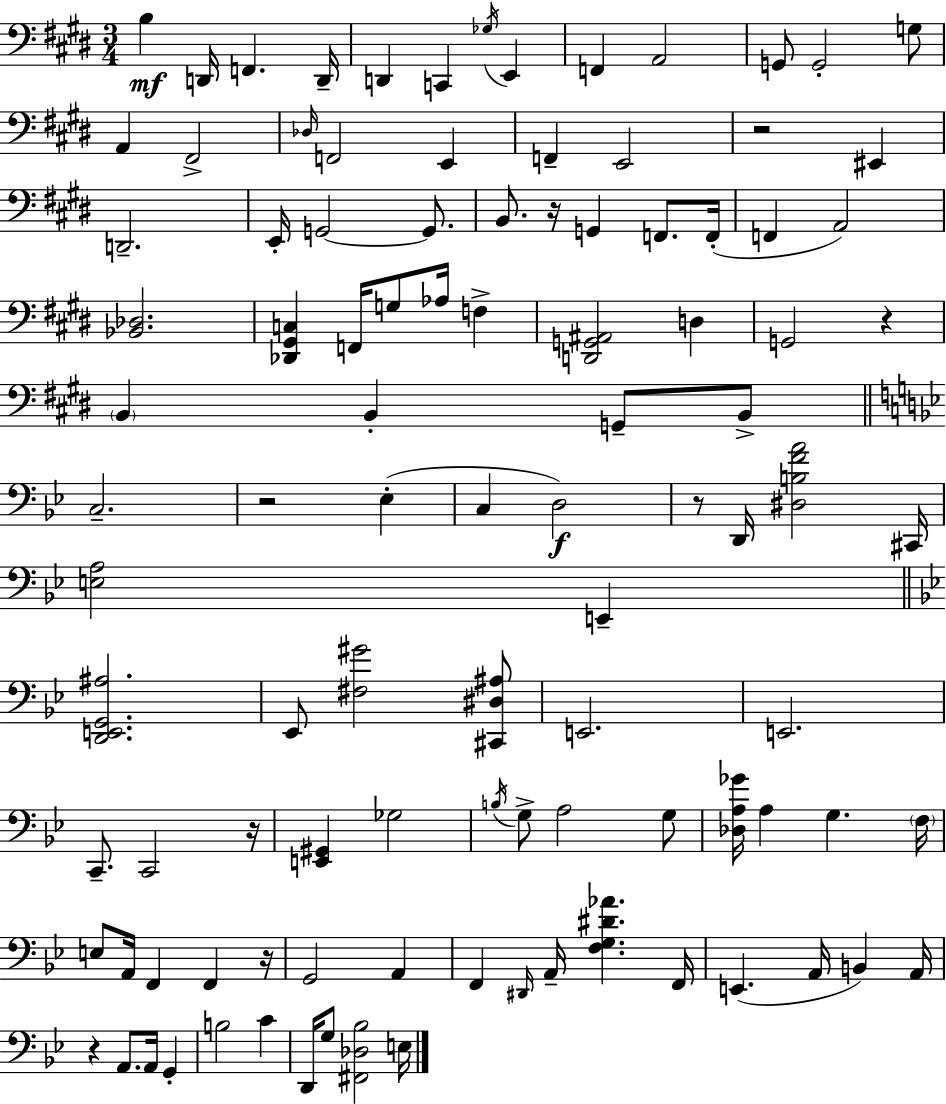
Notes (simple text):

B3/q D2/s F2/q. D2/s D2/q C2/q {Gb3/s} E2/q F2/q A2/h G2/e G2/h G3/e A2/q F#2/h {Db3/s} F2/h E2/q F2/q E2/h R/h E#2/q D2/h. E2/s G2/h G2/e. B2/e. R/s G2/q F2/e. F2/s F2/q A2/h [Bb2,Db3]/h. [Db2,G#2,C3]/q F2/s G3/e Ab3/s F3/q [D2,G2,A#2]/h D3/q G2/h R/q B2/q B2/q G2/e B2/e C3/h. R/h Eb3/q C3/q D3/h R/e D2/s [D#3,B3,F4,A4]/h C#2/s [E3,A3]/h E2/q [D2,E2,G2,A#3]/h. Eb2/e [F#3,G#4]/h [C#2,D#3,A#3]/e E2/h. E2/h. C2/e. C2/h R/s [E2,G#2]/q Gb3/h {B3/s} G3/e A3/h G3/e [Db3,A3,Gb4]/s A3/q G3/q. F3/s E3/e A2/s F2/q F2/q R/s G2/h A2/q F2/q {D#2/s} A2/s [F3,G3,D#4,Ab4]/q. F2/s E2/q. A2/s B2/q A2/s R/q A2/e. A2/s G2/q B3/h C4/q D2/s G3/e [F#2,Db3,Bb3]/h E3/s